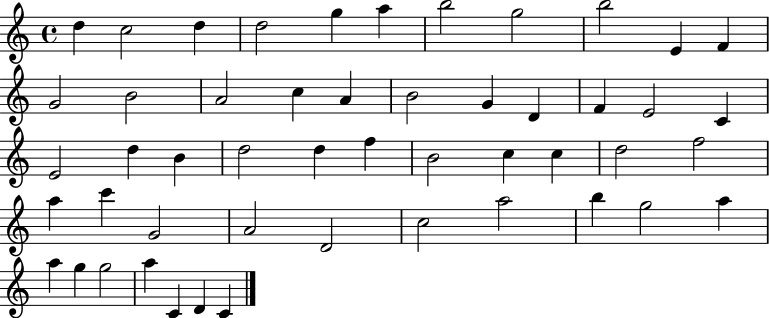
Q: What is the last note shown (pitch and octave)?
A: C4